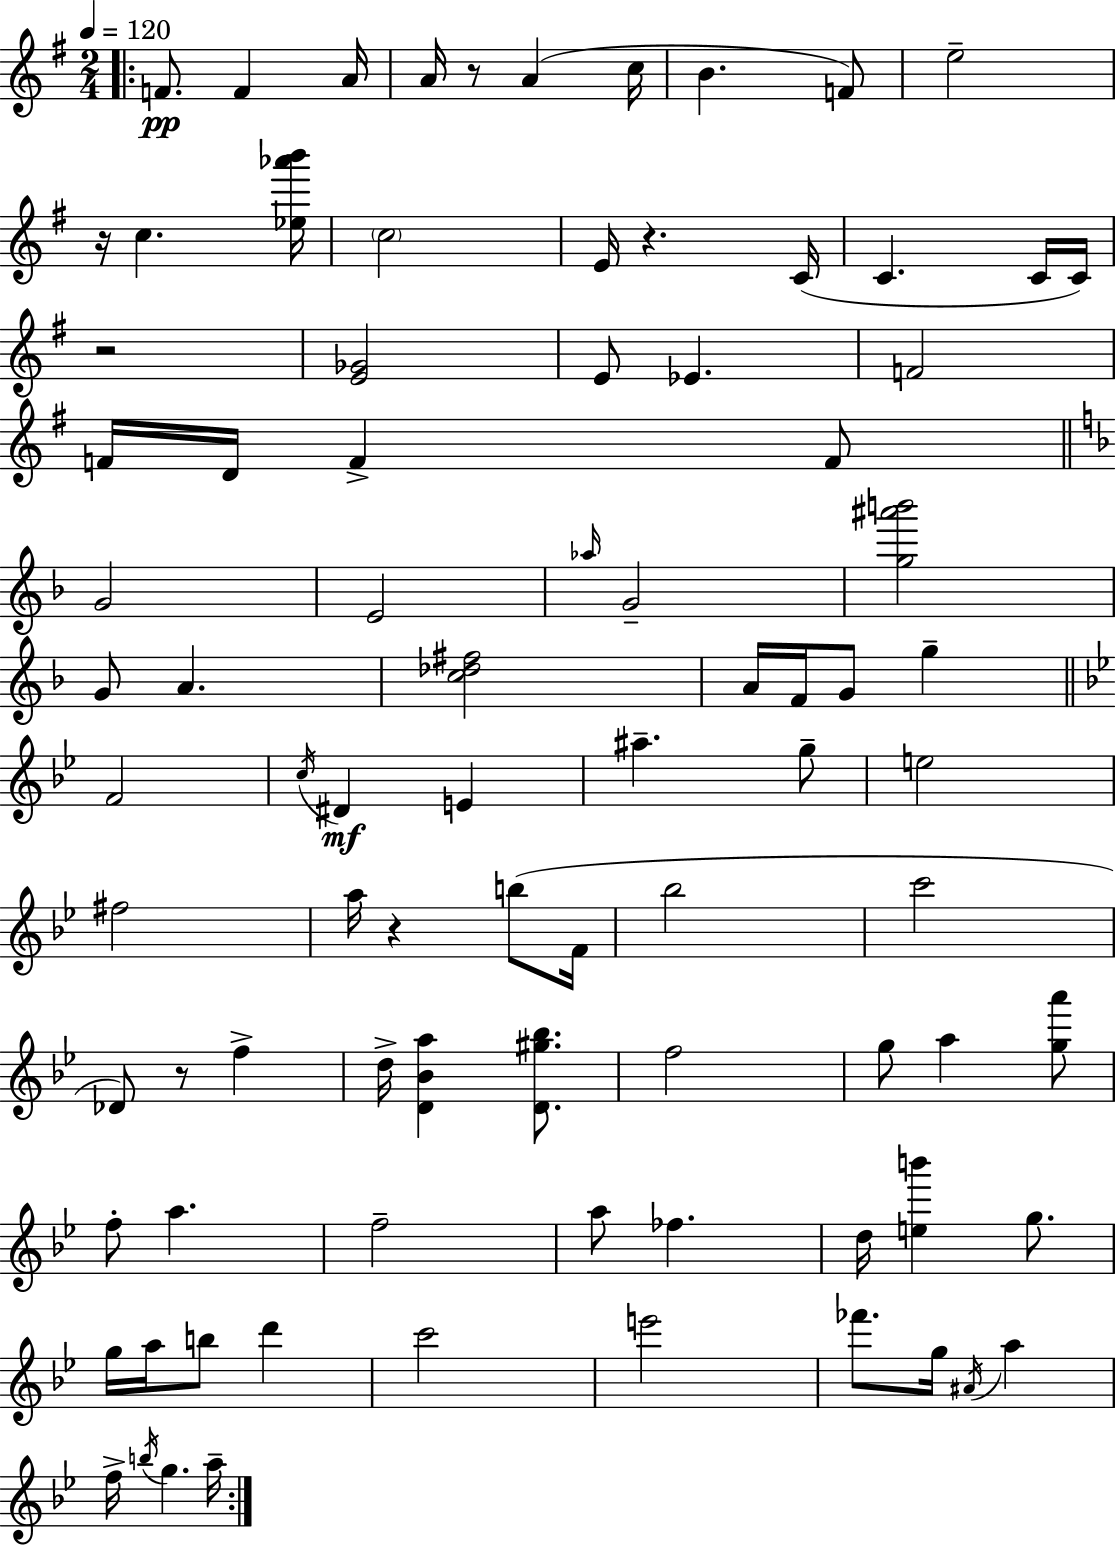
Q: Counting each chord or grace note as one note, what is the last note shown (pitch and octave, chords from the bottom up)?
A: A5